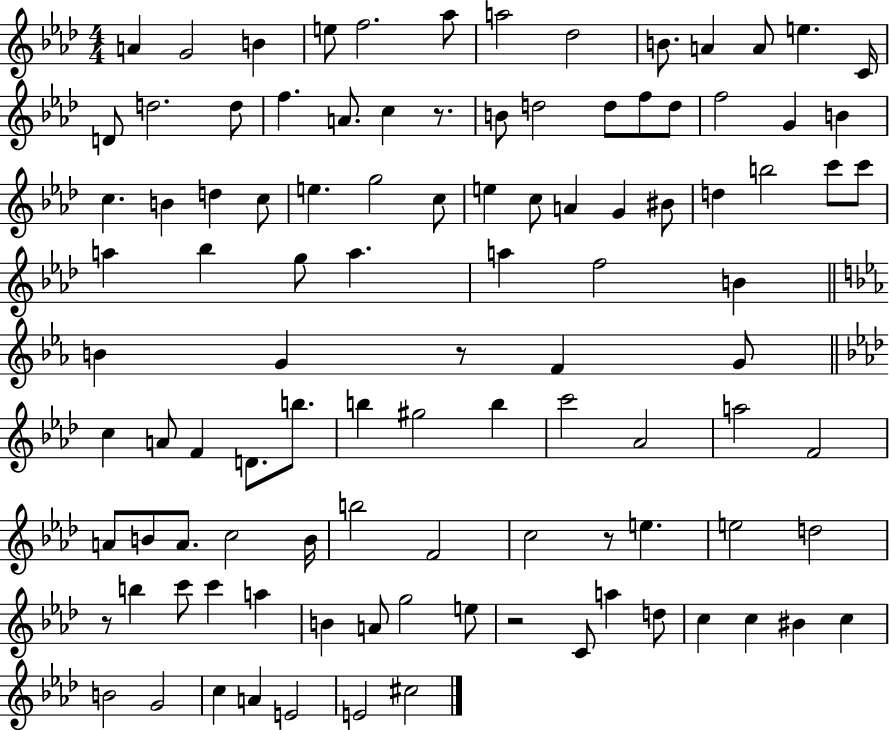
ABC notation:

X:1
T:
M:4/4
L:1/8
K:Ab
=A2 G4 =B2 | =e f6 a | =a4 d4 | =B3/2 =A2 =A =e3 C/2 |
=D =d6 =d | f3 =A3/2 c2 z3/2 | =B =d4 =d f =d | f4 G2 =B2 |
c3 =B2 =d2 c | =e3 g4 c | =e2 c =A2 G2 ^B | =d2 =b4 c' c' |
=a2 b2 g =a3 | =a2 f4 =B2 ||
K:Eb
=B2 G2 z F2 G ||
K:Ab
c2 =A F2 =D3/2 =b3/2 | =b2 ^g4 =b2 | c'4 A4 | =a4 F4 |
=A =B =A3/2 c4 =B/2 | =b4 F4 | c4 z =e3 | =e4 =d4 |
z =b2 c' c'2 =a2 | =B2 =A g4 =e | z4 C =a2 =d | c2 c2 ^B2 c2 |
=B4 G4 | c2 =A2 =E4 | =E4 ^c4 |]